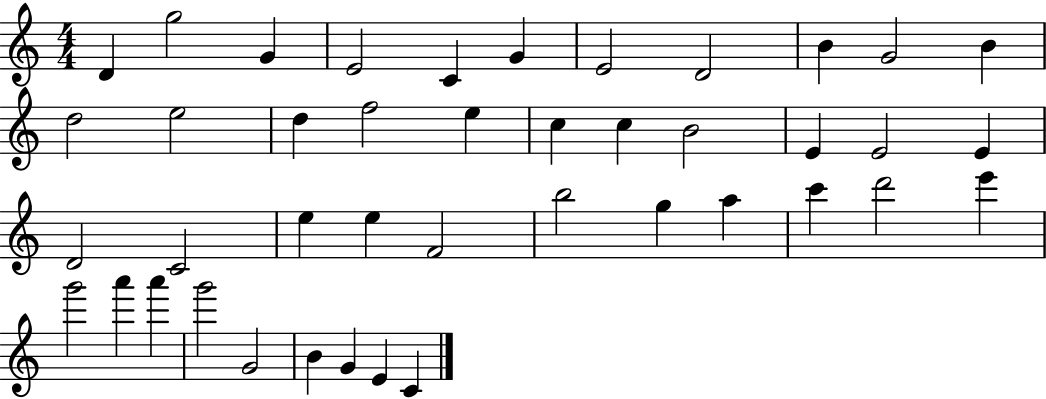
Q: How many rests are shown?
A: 0